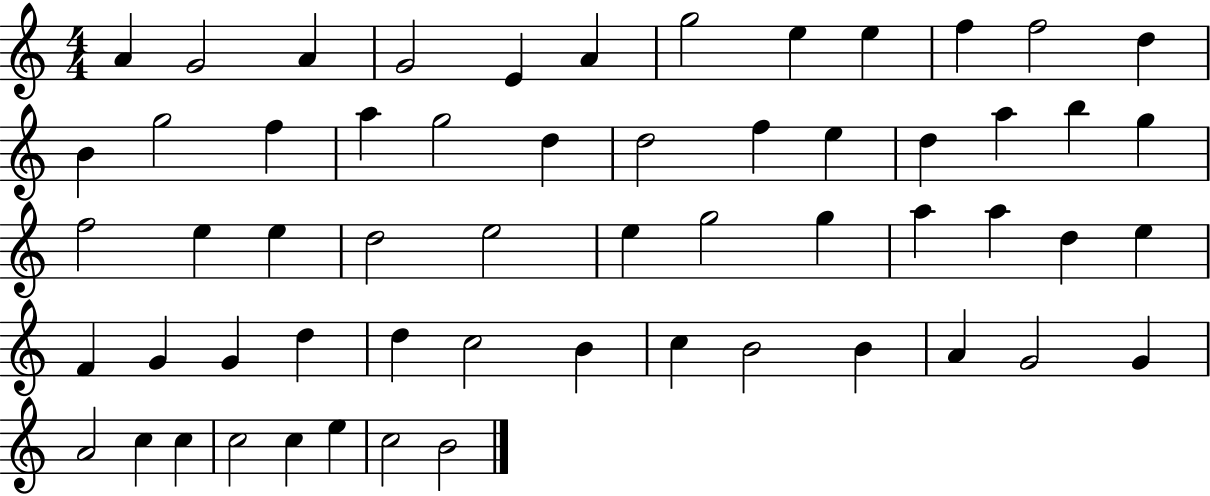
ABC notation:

X:1
T:
M:4/4
L:1/8
K:C
A2 G4 A2 | G4 E2 A2 | g4 e2 e2 | f2 f4 d2 |
B2 g4 f2 | a2 g4 d2 | d4 f2 e2 | d2 a2 b2 g2 |
f4 e2 e2 | d4 e4 | e2 g4 g2 | a2 a2 d2 e2 |
F2 G2 G2 d2 | d2 c4 B2 | c2 B4 B2 | A2 G4 G2 |
A4 c2 c2 | c4 c2 e2 | c4 B4 |]